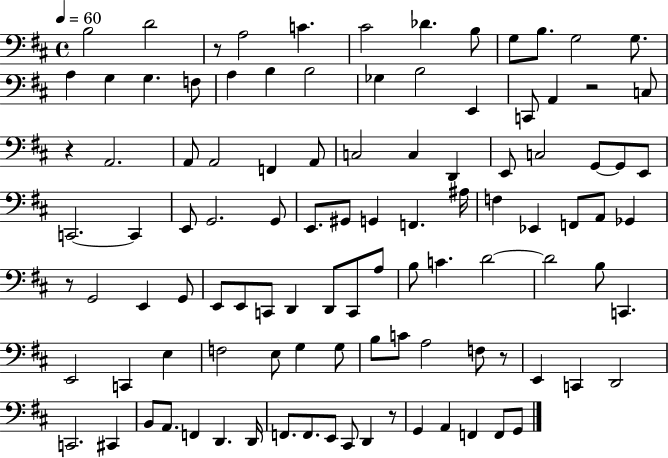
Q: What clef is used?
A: bass